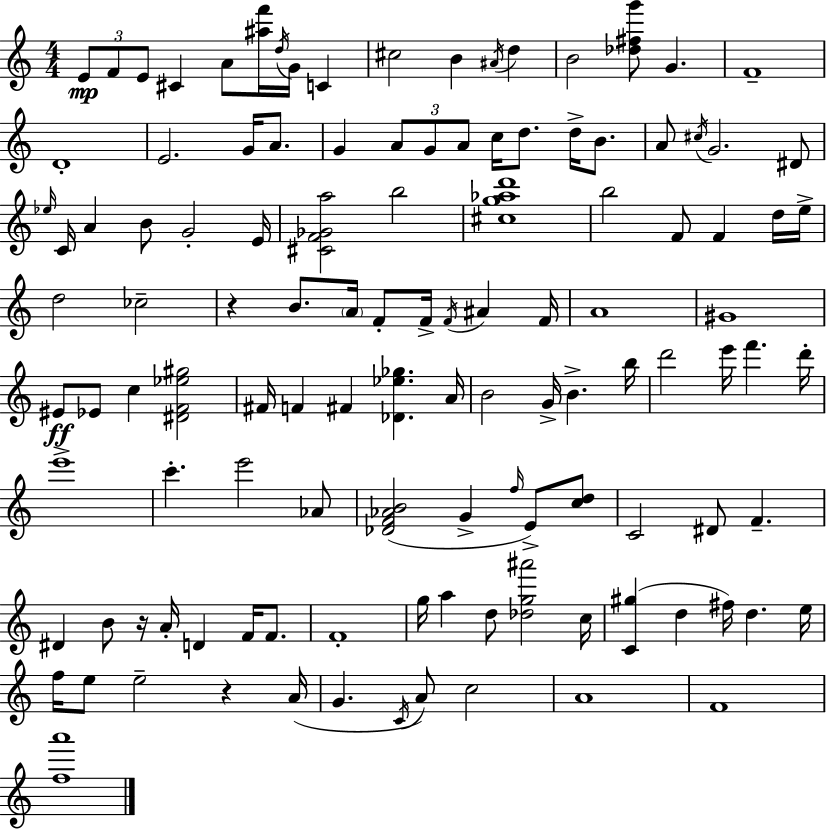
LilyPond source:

{
  \clef treble
  \numericTimeSignature
  \time 4/4
  \key a \minor
  \tuplet 3/2 { e'8\mp f'8 e'8 } cis'4 a'8 <ais'' f'''>16 \acciaccatura { d''16 } g'16 c'4 | cis''2 b'4 \acciaccatura { ais'16 } d''4 | b'2 <des'' fis'' g'''>8 g'4. | f'1-- | \break d'1-. | e'2. g'16 a'8. | g'4 \tuplet 3/2 { a'8 g'8 a'8 } c''16 d''8. d''16-> b'8. | a'8 \acciaccatura { cis''16 } g'2. dis'8 | \break \grace { ees''16 } c'16 a'4 b'8 g'2-. e'16 | <cis' f' ges' a''>2 b''2 | <cis'' g'' aes'' d'''>1 | b''2 f'8 f'4 d''16 e''16-> | \break d''2 ces''2-- | r4 b'8. \parenthesize a'16 f'8-. f'16-> \acciaccatura { f'16 } ais'4 f'16 | a'1 | gis'1 | \break eis'8\ff ees'8 c''4 <dis' f' ees'' gis''>2 | fis'16 f'4 fis'4 <des' ees'' ges''>4. a'16 | b'2 g'16-> b'4.-> b''16 | d'''2 e'''16 f'''4. d'''16-. | \break e'''1-> | c'''4.-. e'''2 aes'8 | <des' f' aes' b'>2( g'4-> \grace { f''16 }) e'8-> <c'' d''>8 | c'2 dis'8 f'4.-- | \break dis'4 b'8 r16 a'16-. d'4 f'16 f'8. | f'1-. | g''16 a''4 d''8 <des'' g'' ais'''>2 c''16 | <c' gis''>4( d''4 fis''16) d''4. e''16 | \break f''16 e''8 e''2-- r4 a'16( | g'4. \acciaccatura { c'16 }) a'8 c''2 | a'1 | f'1 | \break <f'' a'''>1 | \bar "|."
}